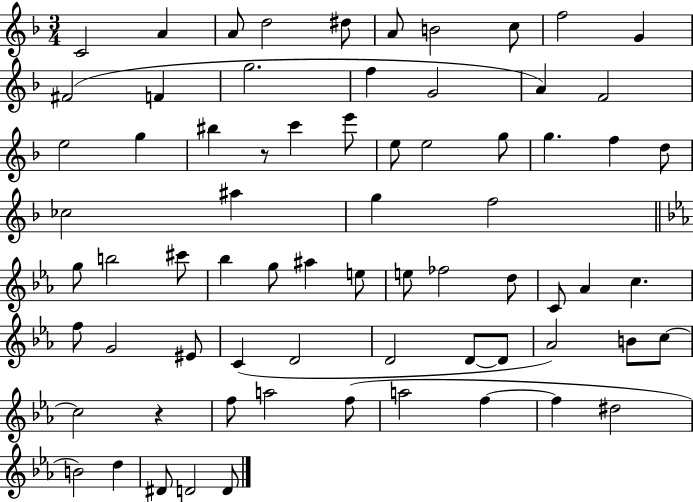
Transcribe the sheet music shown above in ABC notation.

X:1
T:
M:3/4
L:1/8
K:F
C4 A2 | A d4 ^d | A =B4 c | f4 G2 |
(^F4 =F2 | g6 | f2 G4 | A2) F4 |
e4 g2 | ^b2 z c'2 e' | e e4 g | g3 f2 d |
_c4 ^a2 | g2 f4 ||
K:Eb
g =b4 ^c' | b2 g ^a2 =e | =e _f4 d | C A2 c3 |
f G4 ^E | (C2 D4 | D4 D- D | A4) =B c- |
c4 z2 | f =a4 (f | =a4 f2- | f2 ^d4 |
=B4) d2 | ^D =D4 =D |]